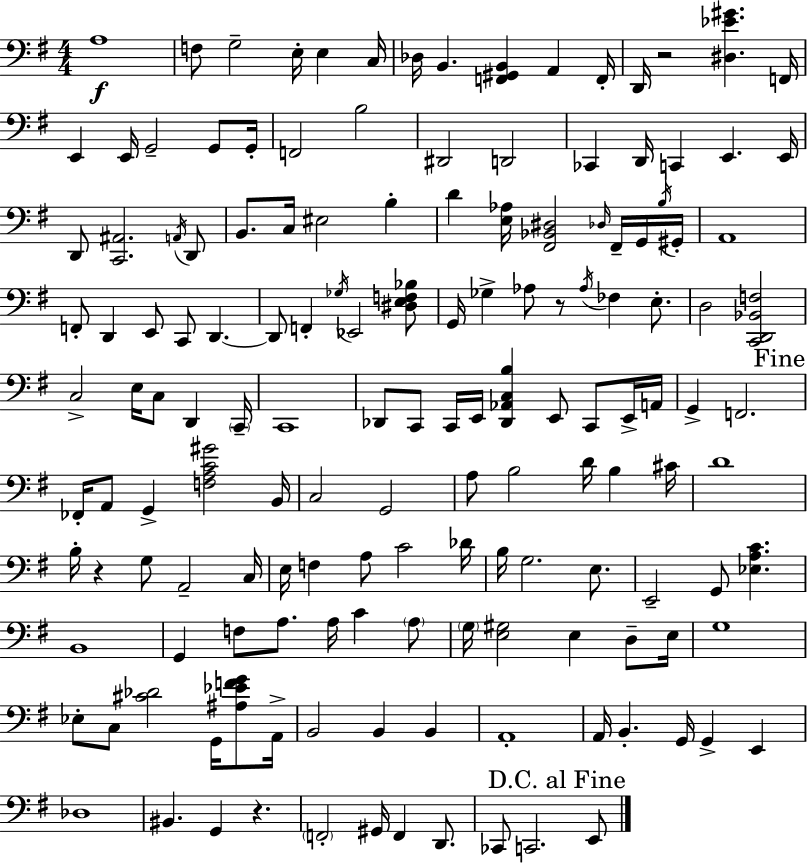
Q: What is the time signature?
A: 4/4